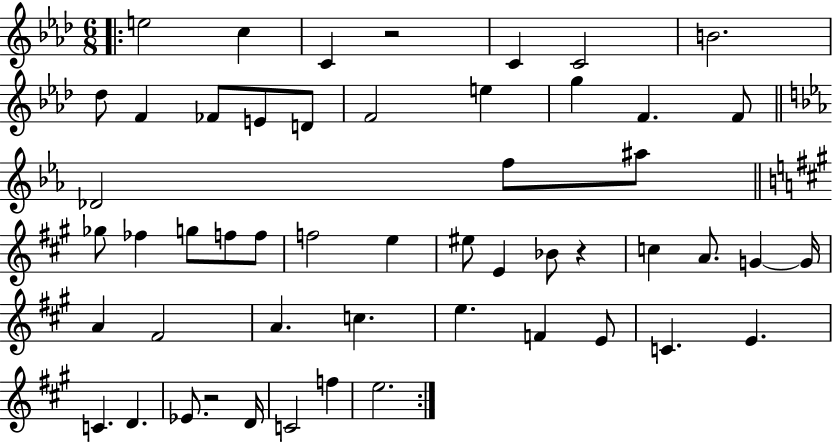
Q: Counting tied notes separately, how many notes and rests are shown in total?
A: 52